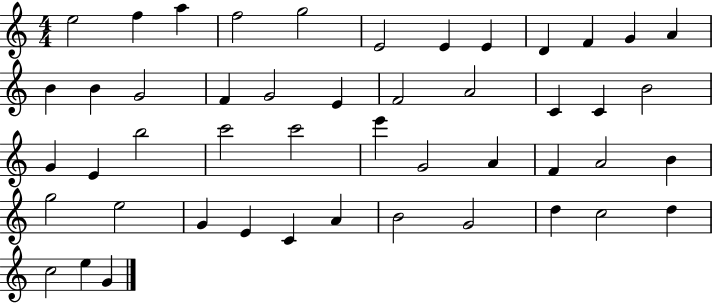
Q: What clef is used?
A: treble